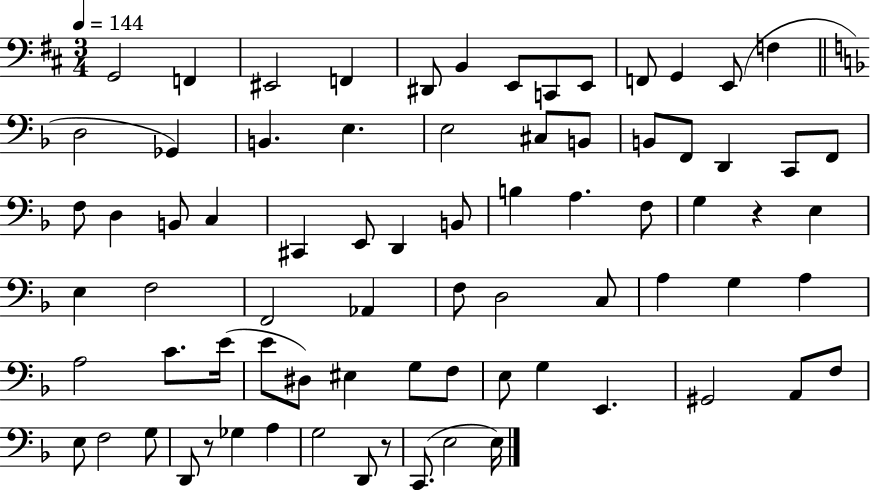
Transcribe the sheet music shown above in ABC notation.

X:1
T:
M:3/4
L:1/8
Q:1/4=144
K:D clef=bass
G,,4 =F,,2 | ^E,,4 =F,,2 | ^D,, B,,2 E,, =C,, E,, | =F,, G,,2 (E,, =F,2 ||
K:F clef=bass
D,4 _G,,2) | =B,,3 E,3 | E,4 ^C, =B,, | =B,, F,, D,,2 C,, F,, |
F, D,2 =B,, C,2 | ^C,,2 E,, D,,2 =B,, | =B,2 A,3 F, | G,2 z2 E,2 |
E,2 F,4 | F,,4 _A,,2 | F, D,4 C, | A,2 G,2 A,2 |
A,4 C3/2 (E/2 | E ^D,) ^E,2 G, F, | E, G,2 E,,3 | ^G,,4 A,, F, |
E, F,4 G, | D,, z _G,2 A,2 | G,4 D,, z | (C,,3/2 E,4 E,/2) |]